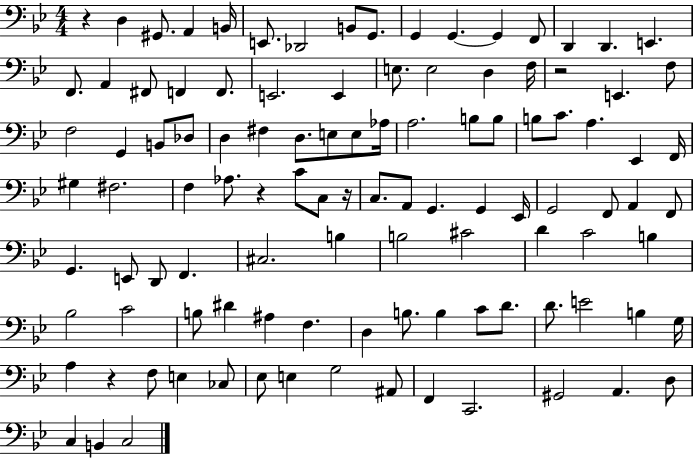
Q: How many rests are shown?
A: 5